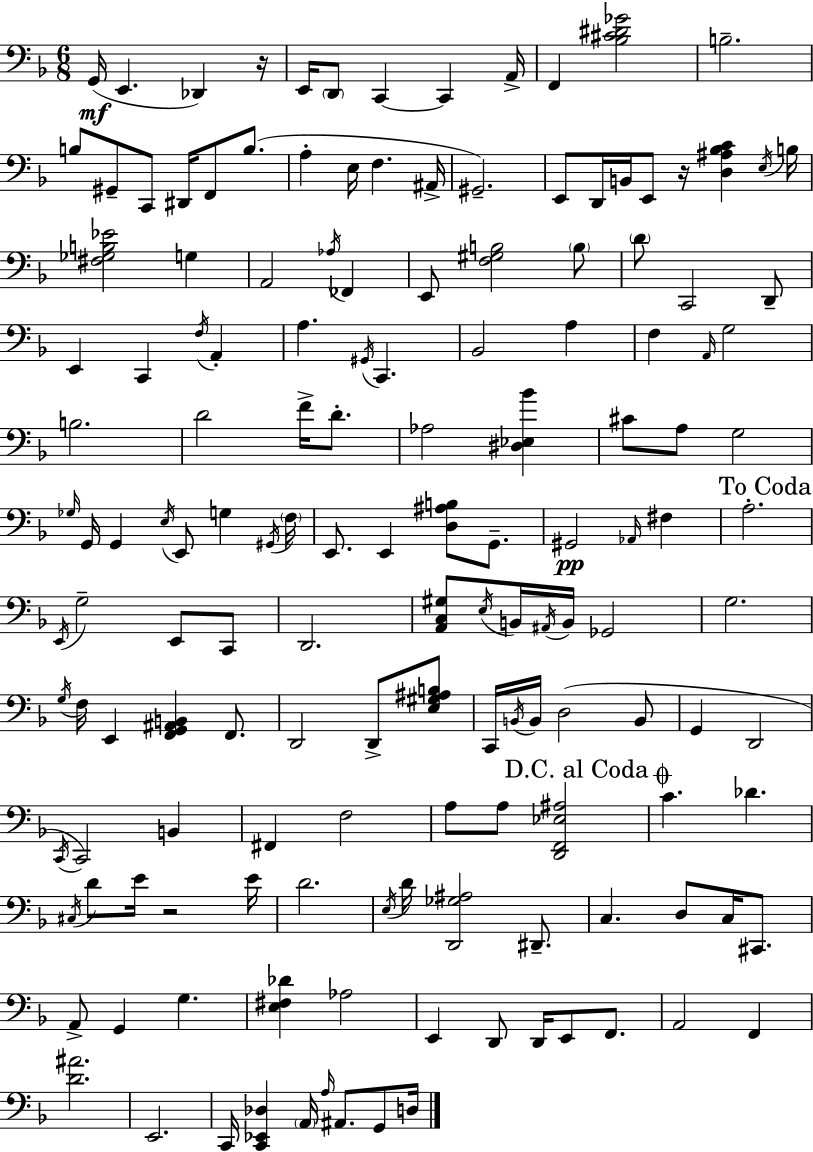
X:1
T:
M:6/8
L:1/8
K:Dm clef=bass
(!mf!G,,/2 E,,3 _D,,2) z/2 | E,,/2 D,, C,,2- C,,2 !accent!A,,/2 | F,,2 [B,^C^D_G]4 | !tenuto!=B,6 |
=B, !tenuto!^G,, C,, ^D,,/2 F,, (=B,3/2 | .A,2 E,/2 F,3 !accent!^A,,/2 | !tenuto!^G,,6) | E,, D,,/2 =B,,/2 E,, z/2 [D,^A,_B,C]2 {/E,/2} =B,/2 |
[^F,_G,=B,_E]4 =G,2 | A,,4 {/_A,/2} _F,,2 | E,, [F,^G,=B,]4 =B, | D C,,4 !tenuto!D,, |
E,,2 C,,2 {/F,/2} .A,,2 | A,3 {/^G,,/2} C,,3 | B,,4 A,2 | F,2 {A,,/2} G,4 |
=B,6 | D4 !accent!F/2 .D3/2 | _A,4 [^D,_E,B]2 | ^C A, G,4 |
{_G,/2} =G,,/2 =G,,2 {/E,/2} E,, =G,2 {/^G,,/2} F,/2 | E,,3/2 E,,2 [D,^A,=B,] !tenuto!G,,3/2 | !pp!^G,,4 {_A,,/2} ^F,2 | .A,6 "^To Coda"|
{/E,,/2} !tenuto!G,4 E,, C,, | D,,6 | [A,,C,^G,] {/E,/2} =B,,/2 {/^A,,/2} =B,,/2 _G,,4 | G,6 |
{/G,/2} F,/2 E,,2 [F,,G,,^A,,=B,,]2 F,,3/2 | D,,4 !accent!D,, [E,^G,^A,=B,] | C,,/2 {/=B,,/2} =B,,/2 (D,4 =B,, | G,,2 D,,4 |
{/C,,/2} C,,4) =B,,2 | ^F,,2 =F,4 | A, A, [D,,F,,_E,^A,]4 "^D.C. al Coda"| !coda!C3 _D3 |
{/^C,/2} D E/2 z4 E/2 | D6 | {/E,/2} D/2 [D,,_G,^A,]4 !tenuto!^D,,3/2 | C,3 D, C,/2 ^C,,3/2 |
!accent!A,, G,,2 G,3 | [E,^F,_D]2 _A,4 | E,,2 D,, D,,/2 E,, F,,3/2 | A,,4 F,,2 |
[D^A]6 | E,,6 | C,,/2 [C,,_E,,_D,]2 A,,/2 {A,/2} ^A,,3/2 G,, =D,/2 |]